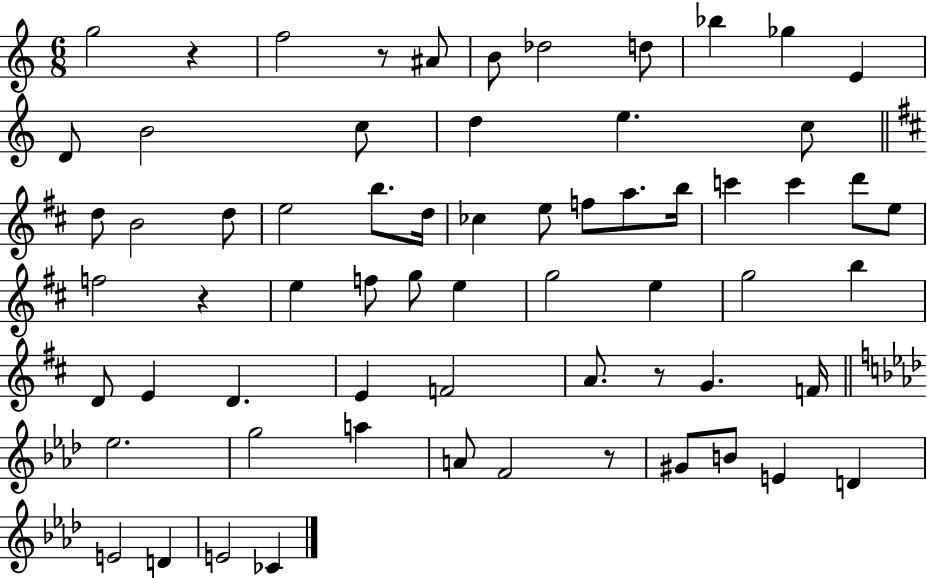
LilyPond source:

{
  \clef treble
  \numericTimeSignature
  \time 6/8
  \key c \major
  g''2 r4 | f''2 r8 ais'8 | b'8 des''2 d''8 | bes''4 ges''4 e'4 | \break d'8 b'2 c''8 | d''4 e''4. c''8 | \bar "||" \break \key b \minor d''8 b'2 d''8 | e''2 b''8. d''16 | ces''4 e''8 f''8 a''8. b''16 | c'''4 c'''4 d'''8 e''8 | \break f''2 r4 | e''4 f''8 g''8 e''4 | g''2 e''4 | g''2 b''4 | \break d'8 e'4 d'4. | e'4 f'2 | a'8. r8 g'4. f'16 | \bar "||" \break \key f \minor ees''2. | g''2 a''4 | a'8 f'2 r8 | gis'8 b'8 e'4 d'4 | \break e'2 d'4 | e'2 ces'4 | \bar "|."
}